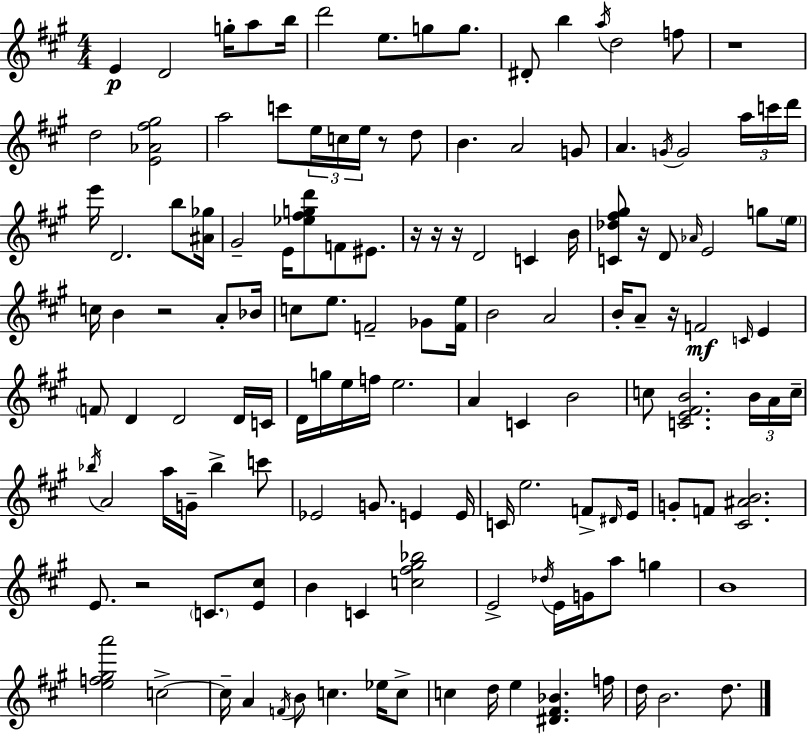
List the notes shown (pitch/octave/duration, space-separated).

E4/q D4/h G5/s A5/e B5/s D6/h E5/e. G5/e G5/e. D#4/e B5/q {A5/s} D5/h F5/e R/w D5/h [E4,Ab4,F#5,G#5]/h A5/h C6/e 3(E5/s C5/s E5/s) R/e D5/e B4/q. A4/h G4/e A4/q. {G4/s} G4/h 3(A5/s C6/s D6/s) E6/s D4/h. B5/e [A#4,Gb5]/s G#4/h E4/s [Eb5,F#5,G5,D6]/e F4/e E#4/e. R/s R/s R/s D4/h C4/q B4/s [C4,Db5,F#5,G#5]/e R/s D4/e {Ab4/s} E4/h G5/e E5/s C5/s B4/q R/h A4/e Bb4/s C5/e E5/e. F4/h Gb4/e [F4,E5]/s B4/h A4/h B4/s A4/e R/s F4/h {C4/s} E4/q F4/e D4/q D4/h D4/s C4/s D4/s G5/s E5/s F5/s E5/h. A4/q C4/q B4/h C5/e [C4,E4,F#4,B4]/h. 3(B4/s A4/s C5/s) {Bb5/s} A4/h A5/s G4/s Bb5/q C6/e Eb4/h G4/e. E4/q E4/s C4/s E5/h. F4/e {D#4/s} E4/s G4/e F4/e [C#4,A#4,B4]/h. E4/e. R/h C4/e. [E4,C#5]/e B4/q C4/q [C5,F#5,G#5,Bb5]/h E4/h {Db5/s} E4/s G4/s A5/e G5/q B4/w [E5,F5,G#5,A6]/h C5/h C5/s A4/q {F4/s} B4/e C5/q. Eb5/s C5/e C5/q D5/s E5/q [D#4,F#4,Bb4]/q. F5/s D5/s B4/h. D5/e.